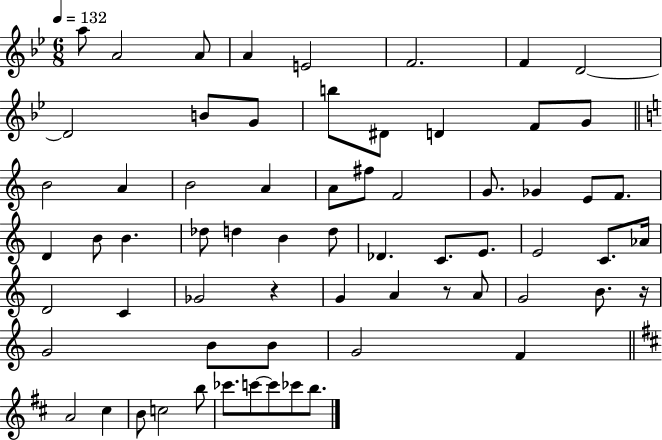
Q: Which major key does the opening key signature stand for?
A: Bb major